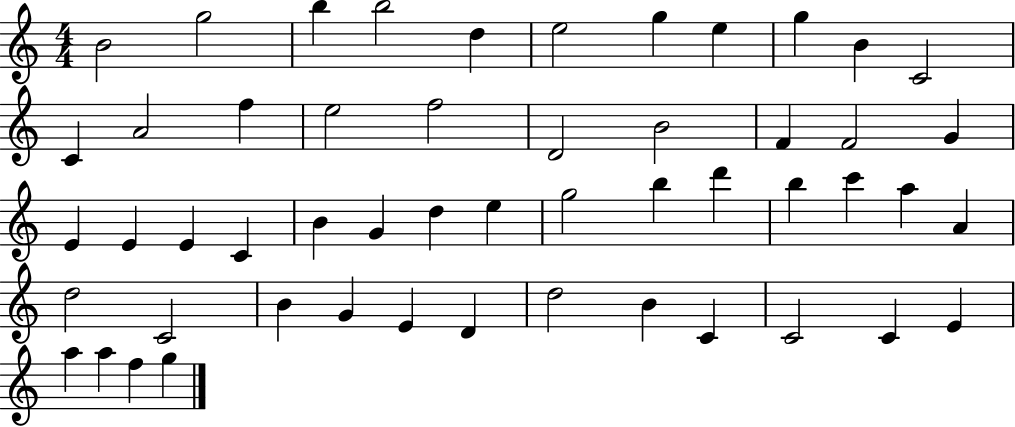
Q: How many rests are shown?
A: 0